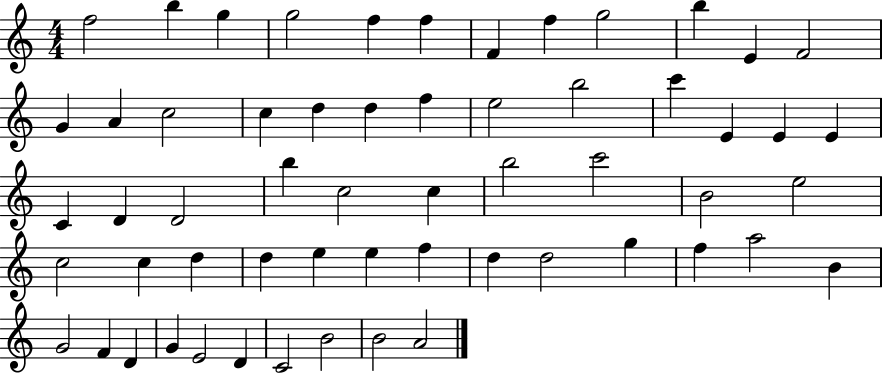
X:1
T:
M:4/4
L:1/8
K:C
f4 b2 g2 | g4 f2 f2 | F2 f2 g4 | b2 E2 F4 |
G2 A2 c4 | c2 d2 d2 f2 | e4 b4 | c'2 E2 E2 E2 |
C2 D2 D4 | b2 c4 c2 | b4 c'4 | B4 e4 |
c4 c2 d2 | d2 e2 e2 f2 | d2 d4 g2 | f2 a4 B2 |
G4 F2 D2 | G2 E4 D2 | C4 B4 | B4 A4 |]